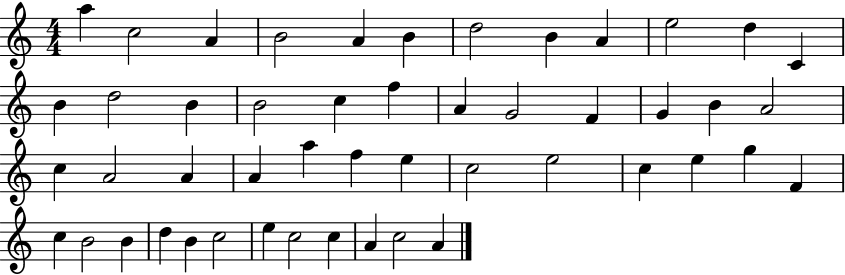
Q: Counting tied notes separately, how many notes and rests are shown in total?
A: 49